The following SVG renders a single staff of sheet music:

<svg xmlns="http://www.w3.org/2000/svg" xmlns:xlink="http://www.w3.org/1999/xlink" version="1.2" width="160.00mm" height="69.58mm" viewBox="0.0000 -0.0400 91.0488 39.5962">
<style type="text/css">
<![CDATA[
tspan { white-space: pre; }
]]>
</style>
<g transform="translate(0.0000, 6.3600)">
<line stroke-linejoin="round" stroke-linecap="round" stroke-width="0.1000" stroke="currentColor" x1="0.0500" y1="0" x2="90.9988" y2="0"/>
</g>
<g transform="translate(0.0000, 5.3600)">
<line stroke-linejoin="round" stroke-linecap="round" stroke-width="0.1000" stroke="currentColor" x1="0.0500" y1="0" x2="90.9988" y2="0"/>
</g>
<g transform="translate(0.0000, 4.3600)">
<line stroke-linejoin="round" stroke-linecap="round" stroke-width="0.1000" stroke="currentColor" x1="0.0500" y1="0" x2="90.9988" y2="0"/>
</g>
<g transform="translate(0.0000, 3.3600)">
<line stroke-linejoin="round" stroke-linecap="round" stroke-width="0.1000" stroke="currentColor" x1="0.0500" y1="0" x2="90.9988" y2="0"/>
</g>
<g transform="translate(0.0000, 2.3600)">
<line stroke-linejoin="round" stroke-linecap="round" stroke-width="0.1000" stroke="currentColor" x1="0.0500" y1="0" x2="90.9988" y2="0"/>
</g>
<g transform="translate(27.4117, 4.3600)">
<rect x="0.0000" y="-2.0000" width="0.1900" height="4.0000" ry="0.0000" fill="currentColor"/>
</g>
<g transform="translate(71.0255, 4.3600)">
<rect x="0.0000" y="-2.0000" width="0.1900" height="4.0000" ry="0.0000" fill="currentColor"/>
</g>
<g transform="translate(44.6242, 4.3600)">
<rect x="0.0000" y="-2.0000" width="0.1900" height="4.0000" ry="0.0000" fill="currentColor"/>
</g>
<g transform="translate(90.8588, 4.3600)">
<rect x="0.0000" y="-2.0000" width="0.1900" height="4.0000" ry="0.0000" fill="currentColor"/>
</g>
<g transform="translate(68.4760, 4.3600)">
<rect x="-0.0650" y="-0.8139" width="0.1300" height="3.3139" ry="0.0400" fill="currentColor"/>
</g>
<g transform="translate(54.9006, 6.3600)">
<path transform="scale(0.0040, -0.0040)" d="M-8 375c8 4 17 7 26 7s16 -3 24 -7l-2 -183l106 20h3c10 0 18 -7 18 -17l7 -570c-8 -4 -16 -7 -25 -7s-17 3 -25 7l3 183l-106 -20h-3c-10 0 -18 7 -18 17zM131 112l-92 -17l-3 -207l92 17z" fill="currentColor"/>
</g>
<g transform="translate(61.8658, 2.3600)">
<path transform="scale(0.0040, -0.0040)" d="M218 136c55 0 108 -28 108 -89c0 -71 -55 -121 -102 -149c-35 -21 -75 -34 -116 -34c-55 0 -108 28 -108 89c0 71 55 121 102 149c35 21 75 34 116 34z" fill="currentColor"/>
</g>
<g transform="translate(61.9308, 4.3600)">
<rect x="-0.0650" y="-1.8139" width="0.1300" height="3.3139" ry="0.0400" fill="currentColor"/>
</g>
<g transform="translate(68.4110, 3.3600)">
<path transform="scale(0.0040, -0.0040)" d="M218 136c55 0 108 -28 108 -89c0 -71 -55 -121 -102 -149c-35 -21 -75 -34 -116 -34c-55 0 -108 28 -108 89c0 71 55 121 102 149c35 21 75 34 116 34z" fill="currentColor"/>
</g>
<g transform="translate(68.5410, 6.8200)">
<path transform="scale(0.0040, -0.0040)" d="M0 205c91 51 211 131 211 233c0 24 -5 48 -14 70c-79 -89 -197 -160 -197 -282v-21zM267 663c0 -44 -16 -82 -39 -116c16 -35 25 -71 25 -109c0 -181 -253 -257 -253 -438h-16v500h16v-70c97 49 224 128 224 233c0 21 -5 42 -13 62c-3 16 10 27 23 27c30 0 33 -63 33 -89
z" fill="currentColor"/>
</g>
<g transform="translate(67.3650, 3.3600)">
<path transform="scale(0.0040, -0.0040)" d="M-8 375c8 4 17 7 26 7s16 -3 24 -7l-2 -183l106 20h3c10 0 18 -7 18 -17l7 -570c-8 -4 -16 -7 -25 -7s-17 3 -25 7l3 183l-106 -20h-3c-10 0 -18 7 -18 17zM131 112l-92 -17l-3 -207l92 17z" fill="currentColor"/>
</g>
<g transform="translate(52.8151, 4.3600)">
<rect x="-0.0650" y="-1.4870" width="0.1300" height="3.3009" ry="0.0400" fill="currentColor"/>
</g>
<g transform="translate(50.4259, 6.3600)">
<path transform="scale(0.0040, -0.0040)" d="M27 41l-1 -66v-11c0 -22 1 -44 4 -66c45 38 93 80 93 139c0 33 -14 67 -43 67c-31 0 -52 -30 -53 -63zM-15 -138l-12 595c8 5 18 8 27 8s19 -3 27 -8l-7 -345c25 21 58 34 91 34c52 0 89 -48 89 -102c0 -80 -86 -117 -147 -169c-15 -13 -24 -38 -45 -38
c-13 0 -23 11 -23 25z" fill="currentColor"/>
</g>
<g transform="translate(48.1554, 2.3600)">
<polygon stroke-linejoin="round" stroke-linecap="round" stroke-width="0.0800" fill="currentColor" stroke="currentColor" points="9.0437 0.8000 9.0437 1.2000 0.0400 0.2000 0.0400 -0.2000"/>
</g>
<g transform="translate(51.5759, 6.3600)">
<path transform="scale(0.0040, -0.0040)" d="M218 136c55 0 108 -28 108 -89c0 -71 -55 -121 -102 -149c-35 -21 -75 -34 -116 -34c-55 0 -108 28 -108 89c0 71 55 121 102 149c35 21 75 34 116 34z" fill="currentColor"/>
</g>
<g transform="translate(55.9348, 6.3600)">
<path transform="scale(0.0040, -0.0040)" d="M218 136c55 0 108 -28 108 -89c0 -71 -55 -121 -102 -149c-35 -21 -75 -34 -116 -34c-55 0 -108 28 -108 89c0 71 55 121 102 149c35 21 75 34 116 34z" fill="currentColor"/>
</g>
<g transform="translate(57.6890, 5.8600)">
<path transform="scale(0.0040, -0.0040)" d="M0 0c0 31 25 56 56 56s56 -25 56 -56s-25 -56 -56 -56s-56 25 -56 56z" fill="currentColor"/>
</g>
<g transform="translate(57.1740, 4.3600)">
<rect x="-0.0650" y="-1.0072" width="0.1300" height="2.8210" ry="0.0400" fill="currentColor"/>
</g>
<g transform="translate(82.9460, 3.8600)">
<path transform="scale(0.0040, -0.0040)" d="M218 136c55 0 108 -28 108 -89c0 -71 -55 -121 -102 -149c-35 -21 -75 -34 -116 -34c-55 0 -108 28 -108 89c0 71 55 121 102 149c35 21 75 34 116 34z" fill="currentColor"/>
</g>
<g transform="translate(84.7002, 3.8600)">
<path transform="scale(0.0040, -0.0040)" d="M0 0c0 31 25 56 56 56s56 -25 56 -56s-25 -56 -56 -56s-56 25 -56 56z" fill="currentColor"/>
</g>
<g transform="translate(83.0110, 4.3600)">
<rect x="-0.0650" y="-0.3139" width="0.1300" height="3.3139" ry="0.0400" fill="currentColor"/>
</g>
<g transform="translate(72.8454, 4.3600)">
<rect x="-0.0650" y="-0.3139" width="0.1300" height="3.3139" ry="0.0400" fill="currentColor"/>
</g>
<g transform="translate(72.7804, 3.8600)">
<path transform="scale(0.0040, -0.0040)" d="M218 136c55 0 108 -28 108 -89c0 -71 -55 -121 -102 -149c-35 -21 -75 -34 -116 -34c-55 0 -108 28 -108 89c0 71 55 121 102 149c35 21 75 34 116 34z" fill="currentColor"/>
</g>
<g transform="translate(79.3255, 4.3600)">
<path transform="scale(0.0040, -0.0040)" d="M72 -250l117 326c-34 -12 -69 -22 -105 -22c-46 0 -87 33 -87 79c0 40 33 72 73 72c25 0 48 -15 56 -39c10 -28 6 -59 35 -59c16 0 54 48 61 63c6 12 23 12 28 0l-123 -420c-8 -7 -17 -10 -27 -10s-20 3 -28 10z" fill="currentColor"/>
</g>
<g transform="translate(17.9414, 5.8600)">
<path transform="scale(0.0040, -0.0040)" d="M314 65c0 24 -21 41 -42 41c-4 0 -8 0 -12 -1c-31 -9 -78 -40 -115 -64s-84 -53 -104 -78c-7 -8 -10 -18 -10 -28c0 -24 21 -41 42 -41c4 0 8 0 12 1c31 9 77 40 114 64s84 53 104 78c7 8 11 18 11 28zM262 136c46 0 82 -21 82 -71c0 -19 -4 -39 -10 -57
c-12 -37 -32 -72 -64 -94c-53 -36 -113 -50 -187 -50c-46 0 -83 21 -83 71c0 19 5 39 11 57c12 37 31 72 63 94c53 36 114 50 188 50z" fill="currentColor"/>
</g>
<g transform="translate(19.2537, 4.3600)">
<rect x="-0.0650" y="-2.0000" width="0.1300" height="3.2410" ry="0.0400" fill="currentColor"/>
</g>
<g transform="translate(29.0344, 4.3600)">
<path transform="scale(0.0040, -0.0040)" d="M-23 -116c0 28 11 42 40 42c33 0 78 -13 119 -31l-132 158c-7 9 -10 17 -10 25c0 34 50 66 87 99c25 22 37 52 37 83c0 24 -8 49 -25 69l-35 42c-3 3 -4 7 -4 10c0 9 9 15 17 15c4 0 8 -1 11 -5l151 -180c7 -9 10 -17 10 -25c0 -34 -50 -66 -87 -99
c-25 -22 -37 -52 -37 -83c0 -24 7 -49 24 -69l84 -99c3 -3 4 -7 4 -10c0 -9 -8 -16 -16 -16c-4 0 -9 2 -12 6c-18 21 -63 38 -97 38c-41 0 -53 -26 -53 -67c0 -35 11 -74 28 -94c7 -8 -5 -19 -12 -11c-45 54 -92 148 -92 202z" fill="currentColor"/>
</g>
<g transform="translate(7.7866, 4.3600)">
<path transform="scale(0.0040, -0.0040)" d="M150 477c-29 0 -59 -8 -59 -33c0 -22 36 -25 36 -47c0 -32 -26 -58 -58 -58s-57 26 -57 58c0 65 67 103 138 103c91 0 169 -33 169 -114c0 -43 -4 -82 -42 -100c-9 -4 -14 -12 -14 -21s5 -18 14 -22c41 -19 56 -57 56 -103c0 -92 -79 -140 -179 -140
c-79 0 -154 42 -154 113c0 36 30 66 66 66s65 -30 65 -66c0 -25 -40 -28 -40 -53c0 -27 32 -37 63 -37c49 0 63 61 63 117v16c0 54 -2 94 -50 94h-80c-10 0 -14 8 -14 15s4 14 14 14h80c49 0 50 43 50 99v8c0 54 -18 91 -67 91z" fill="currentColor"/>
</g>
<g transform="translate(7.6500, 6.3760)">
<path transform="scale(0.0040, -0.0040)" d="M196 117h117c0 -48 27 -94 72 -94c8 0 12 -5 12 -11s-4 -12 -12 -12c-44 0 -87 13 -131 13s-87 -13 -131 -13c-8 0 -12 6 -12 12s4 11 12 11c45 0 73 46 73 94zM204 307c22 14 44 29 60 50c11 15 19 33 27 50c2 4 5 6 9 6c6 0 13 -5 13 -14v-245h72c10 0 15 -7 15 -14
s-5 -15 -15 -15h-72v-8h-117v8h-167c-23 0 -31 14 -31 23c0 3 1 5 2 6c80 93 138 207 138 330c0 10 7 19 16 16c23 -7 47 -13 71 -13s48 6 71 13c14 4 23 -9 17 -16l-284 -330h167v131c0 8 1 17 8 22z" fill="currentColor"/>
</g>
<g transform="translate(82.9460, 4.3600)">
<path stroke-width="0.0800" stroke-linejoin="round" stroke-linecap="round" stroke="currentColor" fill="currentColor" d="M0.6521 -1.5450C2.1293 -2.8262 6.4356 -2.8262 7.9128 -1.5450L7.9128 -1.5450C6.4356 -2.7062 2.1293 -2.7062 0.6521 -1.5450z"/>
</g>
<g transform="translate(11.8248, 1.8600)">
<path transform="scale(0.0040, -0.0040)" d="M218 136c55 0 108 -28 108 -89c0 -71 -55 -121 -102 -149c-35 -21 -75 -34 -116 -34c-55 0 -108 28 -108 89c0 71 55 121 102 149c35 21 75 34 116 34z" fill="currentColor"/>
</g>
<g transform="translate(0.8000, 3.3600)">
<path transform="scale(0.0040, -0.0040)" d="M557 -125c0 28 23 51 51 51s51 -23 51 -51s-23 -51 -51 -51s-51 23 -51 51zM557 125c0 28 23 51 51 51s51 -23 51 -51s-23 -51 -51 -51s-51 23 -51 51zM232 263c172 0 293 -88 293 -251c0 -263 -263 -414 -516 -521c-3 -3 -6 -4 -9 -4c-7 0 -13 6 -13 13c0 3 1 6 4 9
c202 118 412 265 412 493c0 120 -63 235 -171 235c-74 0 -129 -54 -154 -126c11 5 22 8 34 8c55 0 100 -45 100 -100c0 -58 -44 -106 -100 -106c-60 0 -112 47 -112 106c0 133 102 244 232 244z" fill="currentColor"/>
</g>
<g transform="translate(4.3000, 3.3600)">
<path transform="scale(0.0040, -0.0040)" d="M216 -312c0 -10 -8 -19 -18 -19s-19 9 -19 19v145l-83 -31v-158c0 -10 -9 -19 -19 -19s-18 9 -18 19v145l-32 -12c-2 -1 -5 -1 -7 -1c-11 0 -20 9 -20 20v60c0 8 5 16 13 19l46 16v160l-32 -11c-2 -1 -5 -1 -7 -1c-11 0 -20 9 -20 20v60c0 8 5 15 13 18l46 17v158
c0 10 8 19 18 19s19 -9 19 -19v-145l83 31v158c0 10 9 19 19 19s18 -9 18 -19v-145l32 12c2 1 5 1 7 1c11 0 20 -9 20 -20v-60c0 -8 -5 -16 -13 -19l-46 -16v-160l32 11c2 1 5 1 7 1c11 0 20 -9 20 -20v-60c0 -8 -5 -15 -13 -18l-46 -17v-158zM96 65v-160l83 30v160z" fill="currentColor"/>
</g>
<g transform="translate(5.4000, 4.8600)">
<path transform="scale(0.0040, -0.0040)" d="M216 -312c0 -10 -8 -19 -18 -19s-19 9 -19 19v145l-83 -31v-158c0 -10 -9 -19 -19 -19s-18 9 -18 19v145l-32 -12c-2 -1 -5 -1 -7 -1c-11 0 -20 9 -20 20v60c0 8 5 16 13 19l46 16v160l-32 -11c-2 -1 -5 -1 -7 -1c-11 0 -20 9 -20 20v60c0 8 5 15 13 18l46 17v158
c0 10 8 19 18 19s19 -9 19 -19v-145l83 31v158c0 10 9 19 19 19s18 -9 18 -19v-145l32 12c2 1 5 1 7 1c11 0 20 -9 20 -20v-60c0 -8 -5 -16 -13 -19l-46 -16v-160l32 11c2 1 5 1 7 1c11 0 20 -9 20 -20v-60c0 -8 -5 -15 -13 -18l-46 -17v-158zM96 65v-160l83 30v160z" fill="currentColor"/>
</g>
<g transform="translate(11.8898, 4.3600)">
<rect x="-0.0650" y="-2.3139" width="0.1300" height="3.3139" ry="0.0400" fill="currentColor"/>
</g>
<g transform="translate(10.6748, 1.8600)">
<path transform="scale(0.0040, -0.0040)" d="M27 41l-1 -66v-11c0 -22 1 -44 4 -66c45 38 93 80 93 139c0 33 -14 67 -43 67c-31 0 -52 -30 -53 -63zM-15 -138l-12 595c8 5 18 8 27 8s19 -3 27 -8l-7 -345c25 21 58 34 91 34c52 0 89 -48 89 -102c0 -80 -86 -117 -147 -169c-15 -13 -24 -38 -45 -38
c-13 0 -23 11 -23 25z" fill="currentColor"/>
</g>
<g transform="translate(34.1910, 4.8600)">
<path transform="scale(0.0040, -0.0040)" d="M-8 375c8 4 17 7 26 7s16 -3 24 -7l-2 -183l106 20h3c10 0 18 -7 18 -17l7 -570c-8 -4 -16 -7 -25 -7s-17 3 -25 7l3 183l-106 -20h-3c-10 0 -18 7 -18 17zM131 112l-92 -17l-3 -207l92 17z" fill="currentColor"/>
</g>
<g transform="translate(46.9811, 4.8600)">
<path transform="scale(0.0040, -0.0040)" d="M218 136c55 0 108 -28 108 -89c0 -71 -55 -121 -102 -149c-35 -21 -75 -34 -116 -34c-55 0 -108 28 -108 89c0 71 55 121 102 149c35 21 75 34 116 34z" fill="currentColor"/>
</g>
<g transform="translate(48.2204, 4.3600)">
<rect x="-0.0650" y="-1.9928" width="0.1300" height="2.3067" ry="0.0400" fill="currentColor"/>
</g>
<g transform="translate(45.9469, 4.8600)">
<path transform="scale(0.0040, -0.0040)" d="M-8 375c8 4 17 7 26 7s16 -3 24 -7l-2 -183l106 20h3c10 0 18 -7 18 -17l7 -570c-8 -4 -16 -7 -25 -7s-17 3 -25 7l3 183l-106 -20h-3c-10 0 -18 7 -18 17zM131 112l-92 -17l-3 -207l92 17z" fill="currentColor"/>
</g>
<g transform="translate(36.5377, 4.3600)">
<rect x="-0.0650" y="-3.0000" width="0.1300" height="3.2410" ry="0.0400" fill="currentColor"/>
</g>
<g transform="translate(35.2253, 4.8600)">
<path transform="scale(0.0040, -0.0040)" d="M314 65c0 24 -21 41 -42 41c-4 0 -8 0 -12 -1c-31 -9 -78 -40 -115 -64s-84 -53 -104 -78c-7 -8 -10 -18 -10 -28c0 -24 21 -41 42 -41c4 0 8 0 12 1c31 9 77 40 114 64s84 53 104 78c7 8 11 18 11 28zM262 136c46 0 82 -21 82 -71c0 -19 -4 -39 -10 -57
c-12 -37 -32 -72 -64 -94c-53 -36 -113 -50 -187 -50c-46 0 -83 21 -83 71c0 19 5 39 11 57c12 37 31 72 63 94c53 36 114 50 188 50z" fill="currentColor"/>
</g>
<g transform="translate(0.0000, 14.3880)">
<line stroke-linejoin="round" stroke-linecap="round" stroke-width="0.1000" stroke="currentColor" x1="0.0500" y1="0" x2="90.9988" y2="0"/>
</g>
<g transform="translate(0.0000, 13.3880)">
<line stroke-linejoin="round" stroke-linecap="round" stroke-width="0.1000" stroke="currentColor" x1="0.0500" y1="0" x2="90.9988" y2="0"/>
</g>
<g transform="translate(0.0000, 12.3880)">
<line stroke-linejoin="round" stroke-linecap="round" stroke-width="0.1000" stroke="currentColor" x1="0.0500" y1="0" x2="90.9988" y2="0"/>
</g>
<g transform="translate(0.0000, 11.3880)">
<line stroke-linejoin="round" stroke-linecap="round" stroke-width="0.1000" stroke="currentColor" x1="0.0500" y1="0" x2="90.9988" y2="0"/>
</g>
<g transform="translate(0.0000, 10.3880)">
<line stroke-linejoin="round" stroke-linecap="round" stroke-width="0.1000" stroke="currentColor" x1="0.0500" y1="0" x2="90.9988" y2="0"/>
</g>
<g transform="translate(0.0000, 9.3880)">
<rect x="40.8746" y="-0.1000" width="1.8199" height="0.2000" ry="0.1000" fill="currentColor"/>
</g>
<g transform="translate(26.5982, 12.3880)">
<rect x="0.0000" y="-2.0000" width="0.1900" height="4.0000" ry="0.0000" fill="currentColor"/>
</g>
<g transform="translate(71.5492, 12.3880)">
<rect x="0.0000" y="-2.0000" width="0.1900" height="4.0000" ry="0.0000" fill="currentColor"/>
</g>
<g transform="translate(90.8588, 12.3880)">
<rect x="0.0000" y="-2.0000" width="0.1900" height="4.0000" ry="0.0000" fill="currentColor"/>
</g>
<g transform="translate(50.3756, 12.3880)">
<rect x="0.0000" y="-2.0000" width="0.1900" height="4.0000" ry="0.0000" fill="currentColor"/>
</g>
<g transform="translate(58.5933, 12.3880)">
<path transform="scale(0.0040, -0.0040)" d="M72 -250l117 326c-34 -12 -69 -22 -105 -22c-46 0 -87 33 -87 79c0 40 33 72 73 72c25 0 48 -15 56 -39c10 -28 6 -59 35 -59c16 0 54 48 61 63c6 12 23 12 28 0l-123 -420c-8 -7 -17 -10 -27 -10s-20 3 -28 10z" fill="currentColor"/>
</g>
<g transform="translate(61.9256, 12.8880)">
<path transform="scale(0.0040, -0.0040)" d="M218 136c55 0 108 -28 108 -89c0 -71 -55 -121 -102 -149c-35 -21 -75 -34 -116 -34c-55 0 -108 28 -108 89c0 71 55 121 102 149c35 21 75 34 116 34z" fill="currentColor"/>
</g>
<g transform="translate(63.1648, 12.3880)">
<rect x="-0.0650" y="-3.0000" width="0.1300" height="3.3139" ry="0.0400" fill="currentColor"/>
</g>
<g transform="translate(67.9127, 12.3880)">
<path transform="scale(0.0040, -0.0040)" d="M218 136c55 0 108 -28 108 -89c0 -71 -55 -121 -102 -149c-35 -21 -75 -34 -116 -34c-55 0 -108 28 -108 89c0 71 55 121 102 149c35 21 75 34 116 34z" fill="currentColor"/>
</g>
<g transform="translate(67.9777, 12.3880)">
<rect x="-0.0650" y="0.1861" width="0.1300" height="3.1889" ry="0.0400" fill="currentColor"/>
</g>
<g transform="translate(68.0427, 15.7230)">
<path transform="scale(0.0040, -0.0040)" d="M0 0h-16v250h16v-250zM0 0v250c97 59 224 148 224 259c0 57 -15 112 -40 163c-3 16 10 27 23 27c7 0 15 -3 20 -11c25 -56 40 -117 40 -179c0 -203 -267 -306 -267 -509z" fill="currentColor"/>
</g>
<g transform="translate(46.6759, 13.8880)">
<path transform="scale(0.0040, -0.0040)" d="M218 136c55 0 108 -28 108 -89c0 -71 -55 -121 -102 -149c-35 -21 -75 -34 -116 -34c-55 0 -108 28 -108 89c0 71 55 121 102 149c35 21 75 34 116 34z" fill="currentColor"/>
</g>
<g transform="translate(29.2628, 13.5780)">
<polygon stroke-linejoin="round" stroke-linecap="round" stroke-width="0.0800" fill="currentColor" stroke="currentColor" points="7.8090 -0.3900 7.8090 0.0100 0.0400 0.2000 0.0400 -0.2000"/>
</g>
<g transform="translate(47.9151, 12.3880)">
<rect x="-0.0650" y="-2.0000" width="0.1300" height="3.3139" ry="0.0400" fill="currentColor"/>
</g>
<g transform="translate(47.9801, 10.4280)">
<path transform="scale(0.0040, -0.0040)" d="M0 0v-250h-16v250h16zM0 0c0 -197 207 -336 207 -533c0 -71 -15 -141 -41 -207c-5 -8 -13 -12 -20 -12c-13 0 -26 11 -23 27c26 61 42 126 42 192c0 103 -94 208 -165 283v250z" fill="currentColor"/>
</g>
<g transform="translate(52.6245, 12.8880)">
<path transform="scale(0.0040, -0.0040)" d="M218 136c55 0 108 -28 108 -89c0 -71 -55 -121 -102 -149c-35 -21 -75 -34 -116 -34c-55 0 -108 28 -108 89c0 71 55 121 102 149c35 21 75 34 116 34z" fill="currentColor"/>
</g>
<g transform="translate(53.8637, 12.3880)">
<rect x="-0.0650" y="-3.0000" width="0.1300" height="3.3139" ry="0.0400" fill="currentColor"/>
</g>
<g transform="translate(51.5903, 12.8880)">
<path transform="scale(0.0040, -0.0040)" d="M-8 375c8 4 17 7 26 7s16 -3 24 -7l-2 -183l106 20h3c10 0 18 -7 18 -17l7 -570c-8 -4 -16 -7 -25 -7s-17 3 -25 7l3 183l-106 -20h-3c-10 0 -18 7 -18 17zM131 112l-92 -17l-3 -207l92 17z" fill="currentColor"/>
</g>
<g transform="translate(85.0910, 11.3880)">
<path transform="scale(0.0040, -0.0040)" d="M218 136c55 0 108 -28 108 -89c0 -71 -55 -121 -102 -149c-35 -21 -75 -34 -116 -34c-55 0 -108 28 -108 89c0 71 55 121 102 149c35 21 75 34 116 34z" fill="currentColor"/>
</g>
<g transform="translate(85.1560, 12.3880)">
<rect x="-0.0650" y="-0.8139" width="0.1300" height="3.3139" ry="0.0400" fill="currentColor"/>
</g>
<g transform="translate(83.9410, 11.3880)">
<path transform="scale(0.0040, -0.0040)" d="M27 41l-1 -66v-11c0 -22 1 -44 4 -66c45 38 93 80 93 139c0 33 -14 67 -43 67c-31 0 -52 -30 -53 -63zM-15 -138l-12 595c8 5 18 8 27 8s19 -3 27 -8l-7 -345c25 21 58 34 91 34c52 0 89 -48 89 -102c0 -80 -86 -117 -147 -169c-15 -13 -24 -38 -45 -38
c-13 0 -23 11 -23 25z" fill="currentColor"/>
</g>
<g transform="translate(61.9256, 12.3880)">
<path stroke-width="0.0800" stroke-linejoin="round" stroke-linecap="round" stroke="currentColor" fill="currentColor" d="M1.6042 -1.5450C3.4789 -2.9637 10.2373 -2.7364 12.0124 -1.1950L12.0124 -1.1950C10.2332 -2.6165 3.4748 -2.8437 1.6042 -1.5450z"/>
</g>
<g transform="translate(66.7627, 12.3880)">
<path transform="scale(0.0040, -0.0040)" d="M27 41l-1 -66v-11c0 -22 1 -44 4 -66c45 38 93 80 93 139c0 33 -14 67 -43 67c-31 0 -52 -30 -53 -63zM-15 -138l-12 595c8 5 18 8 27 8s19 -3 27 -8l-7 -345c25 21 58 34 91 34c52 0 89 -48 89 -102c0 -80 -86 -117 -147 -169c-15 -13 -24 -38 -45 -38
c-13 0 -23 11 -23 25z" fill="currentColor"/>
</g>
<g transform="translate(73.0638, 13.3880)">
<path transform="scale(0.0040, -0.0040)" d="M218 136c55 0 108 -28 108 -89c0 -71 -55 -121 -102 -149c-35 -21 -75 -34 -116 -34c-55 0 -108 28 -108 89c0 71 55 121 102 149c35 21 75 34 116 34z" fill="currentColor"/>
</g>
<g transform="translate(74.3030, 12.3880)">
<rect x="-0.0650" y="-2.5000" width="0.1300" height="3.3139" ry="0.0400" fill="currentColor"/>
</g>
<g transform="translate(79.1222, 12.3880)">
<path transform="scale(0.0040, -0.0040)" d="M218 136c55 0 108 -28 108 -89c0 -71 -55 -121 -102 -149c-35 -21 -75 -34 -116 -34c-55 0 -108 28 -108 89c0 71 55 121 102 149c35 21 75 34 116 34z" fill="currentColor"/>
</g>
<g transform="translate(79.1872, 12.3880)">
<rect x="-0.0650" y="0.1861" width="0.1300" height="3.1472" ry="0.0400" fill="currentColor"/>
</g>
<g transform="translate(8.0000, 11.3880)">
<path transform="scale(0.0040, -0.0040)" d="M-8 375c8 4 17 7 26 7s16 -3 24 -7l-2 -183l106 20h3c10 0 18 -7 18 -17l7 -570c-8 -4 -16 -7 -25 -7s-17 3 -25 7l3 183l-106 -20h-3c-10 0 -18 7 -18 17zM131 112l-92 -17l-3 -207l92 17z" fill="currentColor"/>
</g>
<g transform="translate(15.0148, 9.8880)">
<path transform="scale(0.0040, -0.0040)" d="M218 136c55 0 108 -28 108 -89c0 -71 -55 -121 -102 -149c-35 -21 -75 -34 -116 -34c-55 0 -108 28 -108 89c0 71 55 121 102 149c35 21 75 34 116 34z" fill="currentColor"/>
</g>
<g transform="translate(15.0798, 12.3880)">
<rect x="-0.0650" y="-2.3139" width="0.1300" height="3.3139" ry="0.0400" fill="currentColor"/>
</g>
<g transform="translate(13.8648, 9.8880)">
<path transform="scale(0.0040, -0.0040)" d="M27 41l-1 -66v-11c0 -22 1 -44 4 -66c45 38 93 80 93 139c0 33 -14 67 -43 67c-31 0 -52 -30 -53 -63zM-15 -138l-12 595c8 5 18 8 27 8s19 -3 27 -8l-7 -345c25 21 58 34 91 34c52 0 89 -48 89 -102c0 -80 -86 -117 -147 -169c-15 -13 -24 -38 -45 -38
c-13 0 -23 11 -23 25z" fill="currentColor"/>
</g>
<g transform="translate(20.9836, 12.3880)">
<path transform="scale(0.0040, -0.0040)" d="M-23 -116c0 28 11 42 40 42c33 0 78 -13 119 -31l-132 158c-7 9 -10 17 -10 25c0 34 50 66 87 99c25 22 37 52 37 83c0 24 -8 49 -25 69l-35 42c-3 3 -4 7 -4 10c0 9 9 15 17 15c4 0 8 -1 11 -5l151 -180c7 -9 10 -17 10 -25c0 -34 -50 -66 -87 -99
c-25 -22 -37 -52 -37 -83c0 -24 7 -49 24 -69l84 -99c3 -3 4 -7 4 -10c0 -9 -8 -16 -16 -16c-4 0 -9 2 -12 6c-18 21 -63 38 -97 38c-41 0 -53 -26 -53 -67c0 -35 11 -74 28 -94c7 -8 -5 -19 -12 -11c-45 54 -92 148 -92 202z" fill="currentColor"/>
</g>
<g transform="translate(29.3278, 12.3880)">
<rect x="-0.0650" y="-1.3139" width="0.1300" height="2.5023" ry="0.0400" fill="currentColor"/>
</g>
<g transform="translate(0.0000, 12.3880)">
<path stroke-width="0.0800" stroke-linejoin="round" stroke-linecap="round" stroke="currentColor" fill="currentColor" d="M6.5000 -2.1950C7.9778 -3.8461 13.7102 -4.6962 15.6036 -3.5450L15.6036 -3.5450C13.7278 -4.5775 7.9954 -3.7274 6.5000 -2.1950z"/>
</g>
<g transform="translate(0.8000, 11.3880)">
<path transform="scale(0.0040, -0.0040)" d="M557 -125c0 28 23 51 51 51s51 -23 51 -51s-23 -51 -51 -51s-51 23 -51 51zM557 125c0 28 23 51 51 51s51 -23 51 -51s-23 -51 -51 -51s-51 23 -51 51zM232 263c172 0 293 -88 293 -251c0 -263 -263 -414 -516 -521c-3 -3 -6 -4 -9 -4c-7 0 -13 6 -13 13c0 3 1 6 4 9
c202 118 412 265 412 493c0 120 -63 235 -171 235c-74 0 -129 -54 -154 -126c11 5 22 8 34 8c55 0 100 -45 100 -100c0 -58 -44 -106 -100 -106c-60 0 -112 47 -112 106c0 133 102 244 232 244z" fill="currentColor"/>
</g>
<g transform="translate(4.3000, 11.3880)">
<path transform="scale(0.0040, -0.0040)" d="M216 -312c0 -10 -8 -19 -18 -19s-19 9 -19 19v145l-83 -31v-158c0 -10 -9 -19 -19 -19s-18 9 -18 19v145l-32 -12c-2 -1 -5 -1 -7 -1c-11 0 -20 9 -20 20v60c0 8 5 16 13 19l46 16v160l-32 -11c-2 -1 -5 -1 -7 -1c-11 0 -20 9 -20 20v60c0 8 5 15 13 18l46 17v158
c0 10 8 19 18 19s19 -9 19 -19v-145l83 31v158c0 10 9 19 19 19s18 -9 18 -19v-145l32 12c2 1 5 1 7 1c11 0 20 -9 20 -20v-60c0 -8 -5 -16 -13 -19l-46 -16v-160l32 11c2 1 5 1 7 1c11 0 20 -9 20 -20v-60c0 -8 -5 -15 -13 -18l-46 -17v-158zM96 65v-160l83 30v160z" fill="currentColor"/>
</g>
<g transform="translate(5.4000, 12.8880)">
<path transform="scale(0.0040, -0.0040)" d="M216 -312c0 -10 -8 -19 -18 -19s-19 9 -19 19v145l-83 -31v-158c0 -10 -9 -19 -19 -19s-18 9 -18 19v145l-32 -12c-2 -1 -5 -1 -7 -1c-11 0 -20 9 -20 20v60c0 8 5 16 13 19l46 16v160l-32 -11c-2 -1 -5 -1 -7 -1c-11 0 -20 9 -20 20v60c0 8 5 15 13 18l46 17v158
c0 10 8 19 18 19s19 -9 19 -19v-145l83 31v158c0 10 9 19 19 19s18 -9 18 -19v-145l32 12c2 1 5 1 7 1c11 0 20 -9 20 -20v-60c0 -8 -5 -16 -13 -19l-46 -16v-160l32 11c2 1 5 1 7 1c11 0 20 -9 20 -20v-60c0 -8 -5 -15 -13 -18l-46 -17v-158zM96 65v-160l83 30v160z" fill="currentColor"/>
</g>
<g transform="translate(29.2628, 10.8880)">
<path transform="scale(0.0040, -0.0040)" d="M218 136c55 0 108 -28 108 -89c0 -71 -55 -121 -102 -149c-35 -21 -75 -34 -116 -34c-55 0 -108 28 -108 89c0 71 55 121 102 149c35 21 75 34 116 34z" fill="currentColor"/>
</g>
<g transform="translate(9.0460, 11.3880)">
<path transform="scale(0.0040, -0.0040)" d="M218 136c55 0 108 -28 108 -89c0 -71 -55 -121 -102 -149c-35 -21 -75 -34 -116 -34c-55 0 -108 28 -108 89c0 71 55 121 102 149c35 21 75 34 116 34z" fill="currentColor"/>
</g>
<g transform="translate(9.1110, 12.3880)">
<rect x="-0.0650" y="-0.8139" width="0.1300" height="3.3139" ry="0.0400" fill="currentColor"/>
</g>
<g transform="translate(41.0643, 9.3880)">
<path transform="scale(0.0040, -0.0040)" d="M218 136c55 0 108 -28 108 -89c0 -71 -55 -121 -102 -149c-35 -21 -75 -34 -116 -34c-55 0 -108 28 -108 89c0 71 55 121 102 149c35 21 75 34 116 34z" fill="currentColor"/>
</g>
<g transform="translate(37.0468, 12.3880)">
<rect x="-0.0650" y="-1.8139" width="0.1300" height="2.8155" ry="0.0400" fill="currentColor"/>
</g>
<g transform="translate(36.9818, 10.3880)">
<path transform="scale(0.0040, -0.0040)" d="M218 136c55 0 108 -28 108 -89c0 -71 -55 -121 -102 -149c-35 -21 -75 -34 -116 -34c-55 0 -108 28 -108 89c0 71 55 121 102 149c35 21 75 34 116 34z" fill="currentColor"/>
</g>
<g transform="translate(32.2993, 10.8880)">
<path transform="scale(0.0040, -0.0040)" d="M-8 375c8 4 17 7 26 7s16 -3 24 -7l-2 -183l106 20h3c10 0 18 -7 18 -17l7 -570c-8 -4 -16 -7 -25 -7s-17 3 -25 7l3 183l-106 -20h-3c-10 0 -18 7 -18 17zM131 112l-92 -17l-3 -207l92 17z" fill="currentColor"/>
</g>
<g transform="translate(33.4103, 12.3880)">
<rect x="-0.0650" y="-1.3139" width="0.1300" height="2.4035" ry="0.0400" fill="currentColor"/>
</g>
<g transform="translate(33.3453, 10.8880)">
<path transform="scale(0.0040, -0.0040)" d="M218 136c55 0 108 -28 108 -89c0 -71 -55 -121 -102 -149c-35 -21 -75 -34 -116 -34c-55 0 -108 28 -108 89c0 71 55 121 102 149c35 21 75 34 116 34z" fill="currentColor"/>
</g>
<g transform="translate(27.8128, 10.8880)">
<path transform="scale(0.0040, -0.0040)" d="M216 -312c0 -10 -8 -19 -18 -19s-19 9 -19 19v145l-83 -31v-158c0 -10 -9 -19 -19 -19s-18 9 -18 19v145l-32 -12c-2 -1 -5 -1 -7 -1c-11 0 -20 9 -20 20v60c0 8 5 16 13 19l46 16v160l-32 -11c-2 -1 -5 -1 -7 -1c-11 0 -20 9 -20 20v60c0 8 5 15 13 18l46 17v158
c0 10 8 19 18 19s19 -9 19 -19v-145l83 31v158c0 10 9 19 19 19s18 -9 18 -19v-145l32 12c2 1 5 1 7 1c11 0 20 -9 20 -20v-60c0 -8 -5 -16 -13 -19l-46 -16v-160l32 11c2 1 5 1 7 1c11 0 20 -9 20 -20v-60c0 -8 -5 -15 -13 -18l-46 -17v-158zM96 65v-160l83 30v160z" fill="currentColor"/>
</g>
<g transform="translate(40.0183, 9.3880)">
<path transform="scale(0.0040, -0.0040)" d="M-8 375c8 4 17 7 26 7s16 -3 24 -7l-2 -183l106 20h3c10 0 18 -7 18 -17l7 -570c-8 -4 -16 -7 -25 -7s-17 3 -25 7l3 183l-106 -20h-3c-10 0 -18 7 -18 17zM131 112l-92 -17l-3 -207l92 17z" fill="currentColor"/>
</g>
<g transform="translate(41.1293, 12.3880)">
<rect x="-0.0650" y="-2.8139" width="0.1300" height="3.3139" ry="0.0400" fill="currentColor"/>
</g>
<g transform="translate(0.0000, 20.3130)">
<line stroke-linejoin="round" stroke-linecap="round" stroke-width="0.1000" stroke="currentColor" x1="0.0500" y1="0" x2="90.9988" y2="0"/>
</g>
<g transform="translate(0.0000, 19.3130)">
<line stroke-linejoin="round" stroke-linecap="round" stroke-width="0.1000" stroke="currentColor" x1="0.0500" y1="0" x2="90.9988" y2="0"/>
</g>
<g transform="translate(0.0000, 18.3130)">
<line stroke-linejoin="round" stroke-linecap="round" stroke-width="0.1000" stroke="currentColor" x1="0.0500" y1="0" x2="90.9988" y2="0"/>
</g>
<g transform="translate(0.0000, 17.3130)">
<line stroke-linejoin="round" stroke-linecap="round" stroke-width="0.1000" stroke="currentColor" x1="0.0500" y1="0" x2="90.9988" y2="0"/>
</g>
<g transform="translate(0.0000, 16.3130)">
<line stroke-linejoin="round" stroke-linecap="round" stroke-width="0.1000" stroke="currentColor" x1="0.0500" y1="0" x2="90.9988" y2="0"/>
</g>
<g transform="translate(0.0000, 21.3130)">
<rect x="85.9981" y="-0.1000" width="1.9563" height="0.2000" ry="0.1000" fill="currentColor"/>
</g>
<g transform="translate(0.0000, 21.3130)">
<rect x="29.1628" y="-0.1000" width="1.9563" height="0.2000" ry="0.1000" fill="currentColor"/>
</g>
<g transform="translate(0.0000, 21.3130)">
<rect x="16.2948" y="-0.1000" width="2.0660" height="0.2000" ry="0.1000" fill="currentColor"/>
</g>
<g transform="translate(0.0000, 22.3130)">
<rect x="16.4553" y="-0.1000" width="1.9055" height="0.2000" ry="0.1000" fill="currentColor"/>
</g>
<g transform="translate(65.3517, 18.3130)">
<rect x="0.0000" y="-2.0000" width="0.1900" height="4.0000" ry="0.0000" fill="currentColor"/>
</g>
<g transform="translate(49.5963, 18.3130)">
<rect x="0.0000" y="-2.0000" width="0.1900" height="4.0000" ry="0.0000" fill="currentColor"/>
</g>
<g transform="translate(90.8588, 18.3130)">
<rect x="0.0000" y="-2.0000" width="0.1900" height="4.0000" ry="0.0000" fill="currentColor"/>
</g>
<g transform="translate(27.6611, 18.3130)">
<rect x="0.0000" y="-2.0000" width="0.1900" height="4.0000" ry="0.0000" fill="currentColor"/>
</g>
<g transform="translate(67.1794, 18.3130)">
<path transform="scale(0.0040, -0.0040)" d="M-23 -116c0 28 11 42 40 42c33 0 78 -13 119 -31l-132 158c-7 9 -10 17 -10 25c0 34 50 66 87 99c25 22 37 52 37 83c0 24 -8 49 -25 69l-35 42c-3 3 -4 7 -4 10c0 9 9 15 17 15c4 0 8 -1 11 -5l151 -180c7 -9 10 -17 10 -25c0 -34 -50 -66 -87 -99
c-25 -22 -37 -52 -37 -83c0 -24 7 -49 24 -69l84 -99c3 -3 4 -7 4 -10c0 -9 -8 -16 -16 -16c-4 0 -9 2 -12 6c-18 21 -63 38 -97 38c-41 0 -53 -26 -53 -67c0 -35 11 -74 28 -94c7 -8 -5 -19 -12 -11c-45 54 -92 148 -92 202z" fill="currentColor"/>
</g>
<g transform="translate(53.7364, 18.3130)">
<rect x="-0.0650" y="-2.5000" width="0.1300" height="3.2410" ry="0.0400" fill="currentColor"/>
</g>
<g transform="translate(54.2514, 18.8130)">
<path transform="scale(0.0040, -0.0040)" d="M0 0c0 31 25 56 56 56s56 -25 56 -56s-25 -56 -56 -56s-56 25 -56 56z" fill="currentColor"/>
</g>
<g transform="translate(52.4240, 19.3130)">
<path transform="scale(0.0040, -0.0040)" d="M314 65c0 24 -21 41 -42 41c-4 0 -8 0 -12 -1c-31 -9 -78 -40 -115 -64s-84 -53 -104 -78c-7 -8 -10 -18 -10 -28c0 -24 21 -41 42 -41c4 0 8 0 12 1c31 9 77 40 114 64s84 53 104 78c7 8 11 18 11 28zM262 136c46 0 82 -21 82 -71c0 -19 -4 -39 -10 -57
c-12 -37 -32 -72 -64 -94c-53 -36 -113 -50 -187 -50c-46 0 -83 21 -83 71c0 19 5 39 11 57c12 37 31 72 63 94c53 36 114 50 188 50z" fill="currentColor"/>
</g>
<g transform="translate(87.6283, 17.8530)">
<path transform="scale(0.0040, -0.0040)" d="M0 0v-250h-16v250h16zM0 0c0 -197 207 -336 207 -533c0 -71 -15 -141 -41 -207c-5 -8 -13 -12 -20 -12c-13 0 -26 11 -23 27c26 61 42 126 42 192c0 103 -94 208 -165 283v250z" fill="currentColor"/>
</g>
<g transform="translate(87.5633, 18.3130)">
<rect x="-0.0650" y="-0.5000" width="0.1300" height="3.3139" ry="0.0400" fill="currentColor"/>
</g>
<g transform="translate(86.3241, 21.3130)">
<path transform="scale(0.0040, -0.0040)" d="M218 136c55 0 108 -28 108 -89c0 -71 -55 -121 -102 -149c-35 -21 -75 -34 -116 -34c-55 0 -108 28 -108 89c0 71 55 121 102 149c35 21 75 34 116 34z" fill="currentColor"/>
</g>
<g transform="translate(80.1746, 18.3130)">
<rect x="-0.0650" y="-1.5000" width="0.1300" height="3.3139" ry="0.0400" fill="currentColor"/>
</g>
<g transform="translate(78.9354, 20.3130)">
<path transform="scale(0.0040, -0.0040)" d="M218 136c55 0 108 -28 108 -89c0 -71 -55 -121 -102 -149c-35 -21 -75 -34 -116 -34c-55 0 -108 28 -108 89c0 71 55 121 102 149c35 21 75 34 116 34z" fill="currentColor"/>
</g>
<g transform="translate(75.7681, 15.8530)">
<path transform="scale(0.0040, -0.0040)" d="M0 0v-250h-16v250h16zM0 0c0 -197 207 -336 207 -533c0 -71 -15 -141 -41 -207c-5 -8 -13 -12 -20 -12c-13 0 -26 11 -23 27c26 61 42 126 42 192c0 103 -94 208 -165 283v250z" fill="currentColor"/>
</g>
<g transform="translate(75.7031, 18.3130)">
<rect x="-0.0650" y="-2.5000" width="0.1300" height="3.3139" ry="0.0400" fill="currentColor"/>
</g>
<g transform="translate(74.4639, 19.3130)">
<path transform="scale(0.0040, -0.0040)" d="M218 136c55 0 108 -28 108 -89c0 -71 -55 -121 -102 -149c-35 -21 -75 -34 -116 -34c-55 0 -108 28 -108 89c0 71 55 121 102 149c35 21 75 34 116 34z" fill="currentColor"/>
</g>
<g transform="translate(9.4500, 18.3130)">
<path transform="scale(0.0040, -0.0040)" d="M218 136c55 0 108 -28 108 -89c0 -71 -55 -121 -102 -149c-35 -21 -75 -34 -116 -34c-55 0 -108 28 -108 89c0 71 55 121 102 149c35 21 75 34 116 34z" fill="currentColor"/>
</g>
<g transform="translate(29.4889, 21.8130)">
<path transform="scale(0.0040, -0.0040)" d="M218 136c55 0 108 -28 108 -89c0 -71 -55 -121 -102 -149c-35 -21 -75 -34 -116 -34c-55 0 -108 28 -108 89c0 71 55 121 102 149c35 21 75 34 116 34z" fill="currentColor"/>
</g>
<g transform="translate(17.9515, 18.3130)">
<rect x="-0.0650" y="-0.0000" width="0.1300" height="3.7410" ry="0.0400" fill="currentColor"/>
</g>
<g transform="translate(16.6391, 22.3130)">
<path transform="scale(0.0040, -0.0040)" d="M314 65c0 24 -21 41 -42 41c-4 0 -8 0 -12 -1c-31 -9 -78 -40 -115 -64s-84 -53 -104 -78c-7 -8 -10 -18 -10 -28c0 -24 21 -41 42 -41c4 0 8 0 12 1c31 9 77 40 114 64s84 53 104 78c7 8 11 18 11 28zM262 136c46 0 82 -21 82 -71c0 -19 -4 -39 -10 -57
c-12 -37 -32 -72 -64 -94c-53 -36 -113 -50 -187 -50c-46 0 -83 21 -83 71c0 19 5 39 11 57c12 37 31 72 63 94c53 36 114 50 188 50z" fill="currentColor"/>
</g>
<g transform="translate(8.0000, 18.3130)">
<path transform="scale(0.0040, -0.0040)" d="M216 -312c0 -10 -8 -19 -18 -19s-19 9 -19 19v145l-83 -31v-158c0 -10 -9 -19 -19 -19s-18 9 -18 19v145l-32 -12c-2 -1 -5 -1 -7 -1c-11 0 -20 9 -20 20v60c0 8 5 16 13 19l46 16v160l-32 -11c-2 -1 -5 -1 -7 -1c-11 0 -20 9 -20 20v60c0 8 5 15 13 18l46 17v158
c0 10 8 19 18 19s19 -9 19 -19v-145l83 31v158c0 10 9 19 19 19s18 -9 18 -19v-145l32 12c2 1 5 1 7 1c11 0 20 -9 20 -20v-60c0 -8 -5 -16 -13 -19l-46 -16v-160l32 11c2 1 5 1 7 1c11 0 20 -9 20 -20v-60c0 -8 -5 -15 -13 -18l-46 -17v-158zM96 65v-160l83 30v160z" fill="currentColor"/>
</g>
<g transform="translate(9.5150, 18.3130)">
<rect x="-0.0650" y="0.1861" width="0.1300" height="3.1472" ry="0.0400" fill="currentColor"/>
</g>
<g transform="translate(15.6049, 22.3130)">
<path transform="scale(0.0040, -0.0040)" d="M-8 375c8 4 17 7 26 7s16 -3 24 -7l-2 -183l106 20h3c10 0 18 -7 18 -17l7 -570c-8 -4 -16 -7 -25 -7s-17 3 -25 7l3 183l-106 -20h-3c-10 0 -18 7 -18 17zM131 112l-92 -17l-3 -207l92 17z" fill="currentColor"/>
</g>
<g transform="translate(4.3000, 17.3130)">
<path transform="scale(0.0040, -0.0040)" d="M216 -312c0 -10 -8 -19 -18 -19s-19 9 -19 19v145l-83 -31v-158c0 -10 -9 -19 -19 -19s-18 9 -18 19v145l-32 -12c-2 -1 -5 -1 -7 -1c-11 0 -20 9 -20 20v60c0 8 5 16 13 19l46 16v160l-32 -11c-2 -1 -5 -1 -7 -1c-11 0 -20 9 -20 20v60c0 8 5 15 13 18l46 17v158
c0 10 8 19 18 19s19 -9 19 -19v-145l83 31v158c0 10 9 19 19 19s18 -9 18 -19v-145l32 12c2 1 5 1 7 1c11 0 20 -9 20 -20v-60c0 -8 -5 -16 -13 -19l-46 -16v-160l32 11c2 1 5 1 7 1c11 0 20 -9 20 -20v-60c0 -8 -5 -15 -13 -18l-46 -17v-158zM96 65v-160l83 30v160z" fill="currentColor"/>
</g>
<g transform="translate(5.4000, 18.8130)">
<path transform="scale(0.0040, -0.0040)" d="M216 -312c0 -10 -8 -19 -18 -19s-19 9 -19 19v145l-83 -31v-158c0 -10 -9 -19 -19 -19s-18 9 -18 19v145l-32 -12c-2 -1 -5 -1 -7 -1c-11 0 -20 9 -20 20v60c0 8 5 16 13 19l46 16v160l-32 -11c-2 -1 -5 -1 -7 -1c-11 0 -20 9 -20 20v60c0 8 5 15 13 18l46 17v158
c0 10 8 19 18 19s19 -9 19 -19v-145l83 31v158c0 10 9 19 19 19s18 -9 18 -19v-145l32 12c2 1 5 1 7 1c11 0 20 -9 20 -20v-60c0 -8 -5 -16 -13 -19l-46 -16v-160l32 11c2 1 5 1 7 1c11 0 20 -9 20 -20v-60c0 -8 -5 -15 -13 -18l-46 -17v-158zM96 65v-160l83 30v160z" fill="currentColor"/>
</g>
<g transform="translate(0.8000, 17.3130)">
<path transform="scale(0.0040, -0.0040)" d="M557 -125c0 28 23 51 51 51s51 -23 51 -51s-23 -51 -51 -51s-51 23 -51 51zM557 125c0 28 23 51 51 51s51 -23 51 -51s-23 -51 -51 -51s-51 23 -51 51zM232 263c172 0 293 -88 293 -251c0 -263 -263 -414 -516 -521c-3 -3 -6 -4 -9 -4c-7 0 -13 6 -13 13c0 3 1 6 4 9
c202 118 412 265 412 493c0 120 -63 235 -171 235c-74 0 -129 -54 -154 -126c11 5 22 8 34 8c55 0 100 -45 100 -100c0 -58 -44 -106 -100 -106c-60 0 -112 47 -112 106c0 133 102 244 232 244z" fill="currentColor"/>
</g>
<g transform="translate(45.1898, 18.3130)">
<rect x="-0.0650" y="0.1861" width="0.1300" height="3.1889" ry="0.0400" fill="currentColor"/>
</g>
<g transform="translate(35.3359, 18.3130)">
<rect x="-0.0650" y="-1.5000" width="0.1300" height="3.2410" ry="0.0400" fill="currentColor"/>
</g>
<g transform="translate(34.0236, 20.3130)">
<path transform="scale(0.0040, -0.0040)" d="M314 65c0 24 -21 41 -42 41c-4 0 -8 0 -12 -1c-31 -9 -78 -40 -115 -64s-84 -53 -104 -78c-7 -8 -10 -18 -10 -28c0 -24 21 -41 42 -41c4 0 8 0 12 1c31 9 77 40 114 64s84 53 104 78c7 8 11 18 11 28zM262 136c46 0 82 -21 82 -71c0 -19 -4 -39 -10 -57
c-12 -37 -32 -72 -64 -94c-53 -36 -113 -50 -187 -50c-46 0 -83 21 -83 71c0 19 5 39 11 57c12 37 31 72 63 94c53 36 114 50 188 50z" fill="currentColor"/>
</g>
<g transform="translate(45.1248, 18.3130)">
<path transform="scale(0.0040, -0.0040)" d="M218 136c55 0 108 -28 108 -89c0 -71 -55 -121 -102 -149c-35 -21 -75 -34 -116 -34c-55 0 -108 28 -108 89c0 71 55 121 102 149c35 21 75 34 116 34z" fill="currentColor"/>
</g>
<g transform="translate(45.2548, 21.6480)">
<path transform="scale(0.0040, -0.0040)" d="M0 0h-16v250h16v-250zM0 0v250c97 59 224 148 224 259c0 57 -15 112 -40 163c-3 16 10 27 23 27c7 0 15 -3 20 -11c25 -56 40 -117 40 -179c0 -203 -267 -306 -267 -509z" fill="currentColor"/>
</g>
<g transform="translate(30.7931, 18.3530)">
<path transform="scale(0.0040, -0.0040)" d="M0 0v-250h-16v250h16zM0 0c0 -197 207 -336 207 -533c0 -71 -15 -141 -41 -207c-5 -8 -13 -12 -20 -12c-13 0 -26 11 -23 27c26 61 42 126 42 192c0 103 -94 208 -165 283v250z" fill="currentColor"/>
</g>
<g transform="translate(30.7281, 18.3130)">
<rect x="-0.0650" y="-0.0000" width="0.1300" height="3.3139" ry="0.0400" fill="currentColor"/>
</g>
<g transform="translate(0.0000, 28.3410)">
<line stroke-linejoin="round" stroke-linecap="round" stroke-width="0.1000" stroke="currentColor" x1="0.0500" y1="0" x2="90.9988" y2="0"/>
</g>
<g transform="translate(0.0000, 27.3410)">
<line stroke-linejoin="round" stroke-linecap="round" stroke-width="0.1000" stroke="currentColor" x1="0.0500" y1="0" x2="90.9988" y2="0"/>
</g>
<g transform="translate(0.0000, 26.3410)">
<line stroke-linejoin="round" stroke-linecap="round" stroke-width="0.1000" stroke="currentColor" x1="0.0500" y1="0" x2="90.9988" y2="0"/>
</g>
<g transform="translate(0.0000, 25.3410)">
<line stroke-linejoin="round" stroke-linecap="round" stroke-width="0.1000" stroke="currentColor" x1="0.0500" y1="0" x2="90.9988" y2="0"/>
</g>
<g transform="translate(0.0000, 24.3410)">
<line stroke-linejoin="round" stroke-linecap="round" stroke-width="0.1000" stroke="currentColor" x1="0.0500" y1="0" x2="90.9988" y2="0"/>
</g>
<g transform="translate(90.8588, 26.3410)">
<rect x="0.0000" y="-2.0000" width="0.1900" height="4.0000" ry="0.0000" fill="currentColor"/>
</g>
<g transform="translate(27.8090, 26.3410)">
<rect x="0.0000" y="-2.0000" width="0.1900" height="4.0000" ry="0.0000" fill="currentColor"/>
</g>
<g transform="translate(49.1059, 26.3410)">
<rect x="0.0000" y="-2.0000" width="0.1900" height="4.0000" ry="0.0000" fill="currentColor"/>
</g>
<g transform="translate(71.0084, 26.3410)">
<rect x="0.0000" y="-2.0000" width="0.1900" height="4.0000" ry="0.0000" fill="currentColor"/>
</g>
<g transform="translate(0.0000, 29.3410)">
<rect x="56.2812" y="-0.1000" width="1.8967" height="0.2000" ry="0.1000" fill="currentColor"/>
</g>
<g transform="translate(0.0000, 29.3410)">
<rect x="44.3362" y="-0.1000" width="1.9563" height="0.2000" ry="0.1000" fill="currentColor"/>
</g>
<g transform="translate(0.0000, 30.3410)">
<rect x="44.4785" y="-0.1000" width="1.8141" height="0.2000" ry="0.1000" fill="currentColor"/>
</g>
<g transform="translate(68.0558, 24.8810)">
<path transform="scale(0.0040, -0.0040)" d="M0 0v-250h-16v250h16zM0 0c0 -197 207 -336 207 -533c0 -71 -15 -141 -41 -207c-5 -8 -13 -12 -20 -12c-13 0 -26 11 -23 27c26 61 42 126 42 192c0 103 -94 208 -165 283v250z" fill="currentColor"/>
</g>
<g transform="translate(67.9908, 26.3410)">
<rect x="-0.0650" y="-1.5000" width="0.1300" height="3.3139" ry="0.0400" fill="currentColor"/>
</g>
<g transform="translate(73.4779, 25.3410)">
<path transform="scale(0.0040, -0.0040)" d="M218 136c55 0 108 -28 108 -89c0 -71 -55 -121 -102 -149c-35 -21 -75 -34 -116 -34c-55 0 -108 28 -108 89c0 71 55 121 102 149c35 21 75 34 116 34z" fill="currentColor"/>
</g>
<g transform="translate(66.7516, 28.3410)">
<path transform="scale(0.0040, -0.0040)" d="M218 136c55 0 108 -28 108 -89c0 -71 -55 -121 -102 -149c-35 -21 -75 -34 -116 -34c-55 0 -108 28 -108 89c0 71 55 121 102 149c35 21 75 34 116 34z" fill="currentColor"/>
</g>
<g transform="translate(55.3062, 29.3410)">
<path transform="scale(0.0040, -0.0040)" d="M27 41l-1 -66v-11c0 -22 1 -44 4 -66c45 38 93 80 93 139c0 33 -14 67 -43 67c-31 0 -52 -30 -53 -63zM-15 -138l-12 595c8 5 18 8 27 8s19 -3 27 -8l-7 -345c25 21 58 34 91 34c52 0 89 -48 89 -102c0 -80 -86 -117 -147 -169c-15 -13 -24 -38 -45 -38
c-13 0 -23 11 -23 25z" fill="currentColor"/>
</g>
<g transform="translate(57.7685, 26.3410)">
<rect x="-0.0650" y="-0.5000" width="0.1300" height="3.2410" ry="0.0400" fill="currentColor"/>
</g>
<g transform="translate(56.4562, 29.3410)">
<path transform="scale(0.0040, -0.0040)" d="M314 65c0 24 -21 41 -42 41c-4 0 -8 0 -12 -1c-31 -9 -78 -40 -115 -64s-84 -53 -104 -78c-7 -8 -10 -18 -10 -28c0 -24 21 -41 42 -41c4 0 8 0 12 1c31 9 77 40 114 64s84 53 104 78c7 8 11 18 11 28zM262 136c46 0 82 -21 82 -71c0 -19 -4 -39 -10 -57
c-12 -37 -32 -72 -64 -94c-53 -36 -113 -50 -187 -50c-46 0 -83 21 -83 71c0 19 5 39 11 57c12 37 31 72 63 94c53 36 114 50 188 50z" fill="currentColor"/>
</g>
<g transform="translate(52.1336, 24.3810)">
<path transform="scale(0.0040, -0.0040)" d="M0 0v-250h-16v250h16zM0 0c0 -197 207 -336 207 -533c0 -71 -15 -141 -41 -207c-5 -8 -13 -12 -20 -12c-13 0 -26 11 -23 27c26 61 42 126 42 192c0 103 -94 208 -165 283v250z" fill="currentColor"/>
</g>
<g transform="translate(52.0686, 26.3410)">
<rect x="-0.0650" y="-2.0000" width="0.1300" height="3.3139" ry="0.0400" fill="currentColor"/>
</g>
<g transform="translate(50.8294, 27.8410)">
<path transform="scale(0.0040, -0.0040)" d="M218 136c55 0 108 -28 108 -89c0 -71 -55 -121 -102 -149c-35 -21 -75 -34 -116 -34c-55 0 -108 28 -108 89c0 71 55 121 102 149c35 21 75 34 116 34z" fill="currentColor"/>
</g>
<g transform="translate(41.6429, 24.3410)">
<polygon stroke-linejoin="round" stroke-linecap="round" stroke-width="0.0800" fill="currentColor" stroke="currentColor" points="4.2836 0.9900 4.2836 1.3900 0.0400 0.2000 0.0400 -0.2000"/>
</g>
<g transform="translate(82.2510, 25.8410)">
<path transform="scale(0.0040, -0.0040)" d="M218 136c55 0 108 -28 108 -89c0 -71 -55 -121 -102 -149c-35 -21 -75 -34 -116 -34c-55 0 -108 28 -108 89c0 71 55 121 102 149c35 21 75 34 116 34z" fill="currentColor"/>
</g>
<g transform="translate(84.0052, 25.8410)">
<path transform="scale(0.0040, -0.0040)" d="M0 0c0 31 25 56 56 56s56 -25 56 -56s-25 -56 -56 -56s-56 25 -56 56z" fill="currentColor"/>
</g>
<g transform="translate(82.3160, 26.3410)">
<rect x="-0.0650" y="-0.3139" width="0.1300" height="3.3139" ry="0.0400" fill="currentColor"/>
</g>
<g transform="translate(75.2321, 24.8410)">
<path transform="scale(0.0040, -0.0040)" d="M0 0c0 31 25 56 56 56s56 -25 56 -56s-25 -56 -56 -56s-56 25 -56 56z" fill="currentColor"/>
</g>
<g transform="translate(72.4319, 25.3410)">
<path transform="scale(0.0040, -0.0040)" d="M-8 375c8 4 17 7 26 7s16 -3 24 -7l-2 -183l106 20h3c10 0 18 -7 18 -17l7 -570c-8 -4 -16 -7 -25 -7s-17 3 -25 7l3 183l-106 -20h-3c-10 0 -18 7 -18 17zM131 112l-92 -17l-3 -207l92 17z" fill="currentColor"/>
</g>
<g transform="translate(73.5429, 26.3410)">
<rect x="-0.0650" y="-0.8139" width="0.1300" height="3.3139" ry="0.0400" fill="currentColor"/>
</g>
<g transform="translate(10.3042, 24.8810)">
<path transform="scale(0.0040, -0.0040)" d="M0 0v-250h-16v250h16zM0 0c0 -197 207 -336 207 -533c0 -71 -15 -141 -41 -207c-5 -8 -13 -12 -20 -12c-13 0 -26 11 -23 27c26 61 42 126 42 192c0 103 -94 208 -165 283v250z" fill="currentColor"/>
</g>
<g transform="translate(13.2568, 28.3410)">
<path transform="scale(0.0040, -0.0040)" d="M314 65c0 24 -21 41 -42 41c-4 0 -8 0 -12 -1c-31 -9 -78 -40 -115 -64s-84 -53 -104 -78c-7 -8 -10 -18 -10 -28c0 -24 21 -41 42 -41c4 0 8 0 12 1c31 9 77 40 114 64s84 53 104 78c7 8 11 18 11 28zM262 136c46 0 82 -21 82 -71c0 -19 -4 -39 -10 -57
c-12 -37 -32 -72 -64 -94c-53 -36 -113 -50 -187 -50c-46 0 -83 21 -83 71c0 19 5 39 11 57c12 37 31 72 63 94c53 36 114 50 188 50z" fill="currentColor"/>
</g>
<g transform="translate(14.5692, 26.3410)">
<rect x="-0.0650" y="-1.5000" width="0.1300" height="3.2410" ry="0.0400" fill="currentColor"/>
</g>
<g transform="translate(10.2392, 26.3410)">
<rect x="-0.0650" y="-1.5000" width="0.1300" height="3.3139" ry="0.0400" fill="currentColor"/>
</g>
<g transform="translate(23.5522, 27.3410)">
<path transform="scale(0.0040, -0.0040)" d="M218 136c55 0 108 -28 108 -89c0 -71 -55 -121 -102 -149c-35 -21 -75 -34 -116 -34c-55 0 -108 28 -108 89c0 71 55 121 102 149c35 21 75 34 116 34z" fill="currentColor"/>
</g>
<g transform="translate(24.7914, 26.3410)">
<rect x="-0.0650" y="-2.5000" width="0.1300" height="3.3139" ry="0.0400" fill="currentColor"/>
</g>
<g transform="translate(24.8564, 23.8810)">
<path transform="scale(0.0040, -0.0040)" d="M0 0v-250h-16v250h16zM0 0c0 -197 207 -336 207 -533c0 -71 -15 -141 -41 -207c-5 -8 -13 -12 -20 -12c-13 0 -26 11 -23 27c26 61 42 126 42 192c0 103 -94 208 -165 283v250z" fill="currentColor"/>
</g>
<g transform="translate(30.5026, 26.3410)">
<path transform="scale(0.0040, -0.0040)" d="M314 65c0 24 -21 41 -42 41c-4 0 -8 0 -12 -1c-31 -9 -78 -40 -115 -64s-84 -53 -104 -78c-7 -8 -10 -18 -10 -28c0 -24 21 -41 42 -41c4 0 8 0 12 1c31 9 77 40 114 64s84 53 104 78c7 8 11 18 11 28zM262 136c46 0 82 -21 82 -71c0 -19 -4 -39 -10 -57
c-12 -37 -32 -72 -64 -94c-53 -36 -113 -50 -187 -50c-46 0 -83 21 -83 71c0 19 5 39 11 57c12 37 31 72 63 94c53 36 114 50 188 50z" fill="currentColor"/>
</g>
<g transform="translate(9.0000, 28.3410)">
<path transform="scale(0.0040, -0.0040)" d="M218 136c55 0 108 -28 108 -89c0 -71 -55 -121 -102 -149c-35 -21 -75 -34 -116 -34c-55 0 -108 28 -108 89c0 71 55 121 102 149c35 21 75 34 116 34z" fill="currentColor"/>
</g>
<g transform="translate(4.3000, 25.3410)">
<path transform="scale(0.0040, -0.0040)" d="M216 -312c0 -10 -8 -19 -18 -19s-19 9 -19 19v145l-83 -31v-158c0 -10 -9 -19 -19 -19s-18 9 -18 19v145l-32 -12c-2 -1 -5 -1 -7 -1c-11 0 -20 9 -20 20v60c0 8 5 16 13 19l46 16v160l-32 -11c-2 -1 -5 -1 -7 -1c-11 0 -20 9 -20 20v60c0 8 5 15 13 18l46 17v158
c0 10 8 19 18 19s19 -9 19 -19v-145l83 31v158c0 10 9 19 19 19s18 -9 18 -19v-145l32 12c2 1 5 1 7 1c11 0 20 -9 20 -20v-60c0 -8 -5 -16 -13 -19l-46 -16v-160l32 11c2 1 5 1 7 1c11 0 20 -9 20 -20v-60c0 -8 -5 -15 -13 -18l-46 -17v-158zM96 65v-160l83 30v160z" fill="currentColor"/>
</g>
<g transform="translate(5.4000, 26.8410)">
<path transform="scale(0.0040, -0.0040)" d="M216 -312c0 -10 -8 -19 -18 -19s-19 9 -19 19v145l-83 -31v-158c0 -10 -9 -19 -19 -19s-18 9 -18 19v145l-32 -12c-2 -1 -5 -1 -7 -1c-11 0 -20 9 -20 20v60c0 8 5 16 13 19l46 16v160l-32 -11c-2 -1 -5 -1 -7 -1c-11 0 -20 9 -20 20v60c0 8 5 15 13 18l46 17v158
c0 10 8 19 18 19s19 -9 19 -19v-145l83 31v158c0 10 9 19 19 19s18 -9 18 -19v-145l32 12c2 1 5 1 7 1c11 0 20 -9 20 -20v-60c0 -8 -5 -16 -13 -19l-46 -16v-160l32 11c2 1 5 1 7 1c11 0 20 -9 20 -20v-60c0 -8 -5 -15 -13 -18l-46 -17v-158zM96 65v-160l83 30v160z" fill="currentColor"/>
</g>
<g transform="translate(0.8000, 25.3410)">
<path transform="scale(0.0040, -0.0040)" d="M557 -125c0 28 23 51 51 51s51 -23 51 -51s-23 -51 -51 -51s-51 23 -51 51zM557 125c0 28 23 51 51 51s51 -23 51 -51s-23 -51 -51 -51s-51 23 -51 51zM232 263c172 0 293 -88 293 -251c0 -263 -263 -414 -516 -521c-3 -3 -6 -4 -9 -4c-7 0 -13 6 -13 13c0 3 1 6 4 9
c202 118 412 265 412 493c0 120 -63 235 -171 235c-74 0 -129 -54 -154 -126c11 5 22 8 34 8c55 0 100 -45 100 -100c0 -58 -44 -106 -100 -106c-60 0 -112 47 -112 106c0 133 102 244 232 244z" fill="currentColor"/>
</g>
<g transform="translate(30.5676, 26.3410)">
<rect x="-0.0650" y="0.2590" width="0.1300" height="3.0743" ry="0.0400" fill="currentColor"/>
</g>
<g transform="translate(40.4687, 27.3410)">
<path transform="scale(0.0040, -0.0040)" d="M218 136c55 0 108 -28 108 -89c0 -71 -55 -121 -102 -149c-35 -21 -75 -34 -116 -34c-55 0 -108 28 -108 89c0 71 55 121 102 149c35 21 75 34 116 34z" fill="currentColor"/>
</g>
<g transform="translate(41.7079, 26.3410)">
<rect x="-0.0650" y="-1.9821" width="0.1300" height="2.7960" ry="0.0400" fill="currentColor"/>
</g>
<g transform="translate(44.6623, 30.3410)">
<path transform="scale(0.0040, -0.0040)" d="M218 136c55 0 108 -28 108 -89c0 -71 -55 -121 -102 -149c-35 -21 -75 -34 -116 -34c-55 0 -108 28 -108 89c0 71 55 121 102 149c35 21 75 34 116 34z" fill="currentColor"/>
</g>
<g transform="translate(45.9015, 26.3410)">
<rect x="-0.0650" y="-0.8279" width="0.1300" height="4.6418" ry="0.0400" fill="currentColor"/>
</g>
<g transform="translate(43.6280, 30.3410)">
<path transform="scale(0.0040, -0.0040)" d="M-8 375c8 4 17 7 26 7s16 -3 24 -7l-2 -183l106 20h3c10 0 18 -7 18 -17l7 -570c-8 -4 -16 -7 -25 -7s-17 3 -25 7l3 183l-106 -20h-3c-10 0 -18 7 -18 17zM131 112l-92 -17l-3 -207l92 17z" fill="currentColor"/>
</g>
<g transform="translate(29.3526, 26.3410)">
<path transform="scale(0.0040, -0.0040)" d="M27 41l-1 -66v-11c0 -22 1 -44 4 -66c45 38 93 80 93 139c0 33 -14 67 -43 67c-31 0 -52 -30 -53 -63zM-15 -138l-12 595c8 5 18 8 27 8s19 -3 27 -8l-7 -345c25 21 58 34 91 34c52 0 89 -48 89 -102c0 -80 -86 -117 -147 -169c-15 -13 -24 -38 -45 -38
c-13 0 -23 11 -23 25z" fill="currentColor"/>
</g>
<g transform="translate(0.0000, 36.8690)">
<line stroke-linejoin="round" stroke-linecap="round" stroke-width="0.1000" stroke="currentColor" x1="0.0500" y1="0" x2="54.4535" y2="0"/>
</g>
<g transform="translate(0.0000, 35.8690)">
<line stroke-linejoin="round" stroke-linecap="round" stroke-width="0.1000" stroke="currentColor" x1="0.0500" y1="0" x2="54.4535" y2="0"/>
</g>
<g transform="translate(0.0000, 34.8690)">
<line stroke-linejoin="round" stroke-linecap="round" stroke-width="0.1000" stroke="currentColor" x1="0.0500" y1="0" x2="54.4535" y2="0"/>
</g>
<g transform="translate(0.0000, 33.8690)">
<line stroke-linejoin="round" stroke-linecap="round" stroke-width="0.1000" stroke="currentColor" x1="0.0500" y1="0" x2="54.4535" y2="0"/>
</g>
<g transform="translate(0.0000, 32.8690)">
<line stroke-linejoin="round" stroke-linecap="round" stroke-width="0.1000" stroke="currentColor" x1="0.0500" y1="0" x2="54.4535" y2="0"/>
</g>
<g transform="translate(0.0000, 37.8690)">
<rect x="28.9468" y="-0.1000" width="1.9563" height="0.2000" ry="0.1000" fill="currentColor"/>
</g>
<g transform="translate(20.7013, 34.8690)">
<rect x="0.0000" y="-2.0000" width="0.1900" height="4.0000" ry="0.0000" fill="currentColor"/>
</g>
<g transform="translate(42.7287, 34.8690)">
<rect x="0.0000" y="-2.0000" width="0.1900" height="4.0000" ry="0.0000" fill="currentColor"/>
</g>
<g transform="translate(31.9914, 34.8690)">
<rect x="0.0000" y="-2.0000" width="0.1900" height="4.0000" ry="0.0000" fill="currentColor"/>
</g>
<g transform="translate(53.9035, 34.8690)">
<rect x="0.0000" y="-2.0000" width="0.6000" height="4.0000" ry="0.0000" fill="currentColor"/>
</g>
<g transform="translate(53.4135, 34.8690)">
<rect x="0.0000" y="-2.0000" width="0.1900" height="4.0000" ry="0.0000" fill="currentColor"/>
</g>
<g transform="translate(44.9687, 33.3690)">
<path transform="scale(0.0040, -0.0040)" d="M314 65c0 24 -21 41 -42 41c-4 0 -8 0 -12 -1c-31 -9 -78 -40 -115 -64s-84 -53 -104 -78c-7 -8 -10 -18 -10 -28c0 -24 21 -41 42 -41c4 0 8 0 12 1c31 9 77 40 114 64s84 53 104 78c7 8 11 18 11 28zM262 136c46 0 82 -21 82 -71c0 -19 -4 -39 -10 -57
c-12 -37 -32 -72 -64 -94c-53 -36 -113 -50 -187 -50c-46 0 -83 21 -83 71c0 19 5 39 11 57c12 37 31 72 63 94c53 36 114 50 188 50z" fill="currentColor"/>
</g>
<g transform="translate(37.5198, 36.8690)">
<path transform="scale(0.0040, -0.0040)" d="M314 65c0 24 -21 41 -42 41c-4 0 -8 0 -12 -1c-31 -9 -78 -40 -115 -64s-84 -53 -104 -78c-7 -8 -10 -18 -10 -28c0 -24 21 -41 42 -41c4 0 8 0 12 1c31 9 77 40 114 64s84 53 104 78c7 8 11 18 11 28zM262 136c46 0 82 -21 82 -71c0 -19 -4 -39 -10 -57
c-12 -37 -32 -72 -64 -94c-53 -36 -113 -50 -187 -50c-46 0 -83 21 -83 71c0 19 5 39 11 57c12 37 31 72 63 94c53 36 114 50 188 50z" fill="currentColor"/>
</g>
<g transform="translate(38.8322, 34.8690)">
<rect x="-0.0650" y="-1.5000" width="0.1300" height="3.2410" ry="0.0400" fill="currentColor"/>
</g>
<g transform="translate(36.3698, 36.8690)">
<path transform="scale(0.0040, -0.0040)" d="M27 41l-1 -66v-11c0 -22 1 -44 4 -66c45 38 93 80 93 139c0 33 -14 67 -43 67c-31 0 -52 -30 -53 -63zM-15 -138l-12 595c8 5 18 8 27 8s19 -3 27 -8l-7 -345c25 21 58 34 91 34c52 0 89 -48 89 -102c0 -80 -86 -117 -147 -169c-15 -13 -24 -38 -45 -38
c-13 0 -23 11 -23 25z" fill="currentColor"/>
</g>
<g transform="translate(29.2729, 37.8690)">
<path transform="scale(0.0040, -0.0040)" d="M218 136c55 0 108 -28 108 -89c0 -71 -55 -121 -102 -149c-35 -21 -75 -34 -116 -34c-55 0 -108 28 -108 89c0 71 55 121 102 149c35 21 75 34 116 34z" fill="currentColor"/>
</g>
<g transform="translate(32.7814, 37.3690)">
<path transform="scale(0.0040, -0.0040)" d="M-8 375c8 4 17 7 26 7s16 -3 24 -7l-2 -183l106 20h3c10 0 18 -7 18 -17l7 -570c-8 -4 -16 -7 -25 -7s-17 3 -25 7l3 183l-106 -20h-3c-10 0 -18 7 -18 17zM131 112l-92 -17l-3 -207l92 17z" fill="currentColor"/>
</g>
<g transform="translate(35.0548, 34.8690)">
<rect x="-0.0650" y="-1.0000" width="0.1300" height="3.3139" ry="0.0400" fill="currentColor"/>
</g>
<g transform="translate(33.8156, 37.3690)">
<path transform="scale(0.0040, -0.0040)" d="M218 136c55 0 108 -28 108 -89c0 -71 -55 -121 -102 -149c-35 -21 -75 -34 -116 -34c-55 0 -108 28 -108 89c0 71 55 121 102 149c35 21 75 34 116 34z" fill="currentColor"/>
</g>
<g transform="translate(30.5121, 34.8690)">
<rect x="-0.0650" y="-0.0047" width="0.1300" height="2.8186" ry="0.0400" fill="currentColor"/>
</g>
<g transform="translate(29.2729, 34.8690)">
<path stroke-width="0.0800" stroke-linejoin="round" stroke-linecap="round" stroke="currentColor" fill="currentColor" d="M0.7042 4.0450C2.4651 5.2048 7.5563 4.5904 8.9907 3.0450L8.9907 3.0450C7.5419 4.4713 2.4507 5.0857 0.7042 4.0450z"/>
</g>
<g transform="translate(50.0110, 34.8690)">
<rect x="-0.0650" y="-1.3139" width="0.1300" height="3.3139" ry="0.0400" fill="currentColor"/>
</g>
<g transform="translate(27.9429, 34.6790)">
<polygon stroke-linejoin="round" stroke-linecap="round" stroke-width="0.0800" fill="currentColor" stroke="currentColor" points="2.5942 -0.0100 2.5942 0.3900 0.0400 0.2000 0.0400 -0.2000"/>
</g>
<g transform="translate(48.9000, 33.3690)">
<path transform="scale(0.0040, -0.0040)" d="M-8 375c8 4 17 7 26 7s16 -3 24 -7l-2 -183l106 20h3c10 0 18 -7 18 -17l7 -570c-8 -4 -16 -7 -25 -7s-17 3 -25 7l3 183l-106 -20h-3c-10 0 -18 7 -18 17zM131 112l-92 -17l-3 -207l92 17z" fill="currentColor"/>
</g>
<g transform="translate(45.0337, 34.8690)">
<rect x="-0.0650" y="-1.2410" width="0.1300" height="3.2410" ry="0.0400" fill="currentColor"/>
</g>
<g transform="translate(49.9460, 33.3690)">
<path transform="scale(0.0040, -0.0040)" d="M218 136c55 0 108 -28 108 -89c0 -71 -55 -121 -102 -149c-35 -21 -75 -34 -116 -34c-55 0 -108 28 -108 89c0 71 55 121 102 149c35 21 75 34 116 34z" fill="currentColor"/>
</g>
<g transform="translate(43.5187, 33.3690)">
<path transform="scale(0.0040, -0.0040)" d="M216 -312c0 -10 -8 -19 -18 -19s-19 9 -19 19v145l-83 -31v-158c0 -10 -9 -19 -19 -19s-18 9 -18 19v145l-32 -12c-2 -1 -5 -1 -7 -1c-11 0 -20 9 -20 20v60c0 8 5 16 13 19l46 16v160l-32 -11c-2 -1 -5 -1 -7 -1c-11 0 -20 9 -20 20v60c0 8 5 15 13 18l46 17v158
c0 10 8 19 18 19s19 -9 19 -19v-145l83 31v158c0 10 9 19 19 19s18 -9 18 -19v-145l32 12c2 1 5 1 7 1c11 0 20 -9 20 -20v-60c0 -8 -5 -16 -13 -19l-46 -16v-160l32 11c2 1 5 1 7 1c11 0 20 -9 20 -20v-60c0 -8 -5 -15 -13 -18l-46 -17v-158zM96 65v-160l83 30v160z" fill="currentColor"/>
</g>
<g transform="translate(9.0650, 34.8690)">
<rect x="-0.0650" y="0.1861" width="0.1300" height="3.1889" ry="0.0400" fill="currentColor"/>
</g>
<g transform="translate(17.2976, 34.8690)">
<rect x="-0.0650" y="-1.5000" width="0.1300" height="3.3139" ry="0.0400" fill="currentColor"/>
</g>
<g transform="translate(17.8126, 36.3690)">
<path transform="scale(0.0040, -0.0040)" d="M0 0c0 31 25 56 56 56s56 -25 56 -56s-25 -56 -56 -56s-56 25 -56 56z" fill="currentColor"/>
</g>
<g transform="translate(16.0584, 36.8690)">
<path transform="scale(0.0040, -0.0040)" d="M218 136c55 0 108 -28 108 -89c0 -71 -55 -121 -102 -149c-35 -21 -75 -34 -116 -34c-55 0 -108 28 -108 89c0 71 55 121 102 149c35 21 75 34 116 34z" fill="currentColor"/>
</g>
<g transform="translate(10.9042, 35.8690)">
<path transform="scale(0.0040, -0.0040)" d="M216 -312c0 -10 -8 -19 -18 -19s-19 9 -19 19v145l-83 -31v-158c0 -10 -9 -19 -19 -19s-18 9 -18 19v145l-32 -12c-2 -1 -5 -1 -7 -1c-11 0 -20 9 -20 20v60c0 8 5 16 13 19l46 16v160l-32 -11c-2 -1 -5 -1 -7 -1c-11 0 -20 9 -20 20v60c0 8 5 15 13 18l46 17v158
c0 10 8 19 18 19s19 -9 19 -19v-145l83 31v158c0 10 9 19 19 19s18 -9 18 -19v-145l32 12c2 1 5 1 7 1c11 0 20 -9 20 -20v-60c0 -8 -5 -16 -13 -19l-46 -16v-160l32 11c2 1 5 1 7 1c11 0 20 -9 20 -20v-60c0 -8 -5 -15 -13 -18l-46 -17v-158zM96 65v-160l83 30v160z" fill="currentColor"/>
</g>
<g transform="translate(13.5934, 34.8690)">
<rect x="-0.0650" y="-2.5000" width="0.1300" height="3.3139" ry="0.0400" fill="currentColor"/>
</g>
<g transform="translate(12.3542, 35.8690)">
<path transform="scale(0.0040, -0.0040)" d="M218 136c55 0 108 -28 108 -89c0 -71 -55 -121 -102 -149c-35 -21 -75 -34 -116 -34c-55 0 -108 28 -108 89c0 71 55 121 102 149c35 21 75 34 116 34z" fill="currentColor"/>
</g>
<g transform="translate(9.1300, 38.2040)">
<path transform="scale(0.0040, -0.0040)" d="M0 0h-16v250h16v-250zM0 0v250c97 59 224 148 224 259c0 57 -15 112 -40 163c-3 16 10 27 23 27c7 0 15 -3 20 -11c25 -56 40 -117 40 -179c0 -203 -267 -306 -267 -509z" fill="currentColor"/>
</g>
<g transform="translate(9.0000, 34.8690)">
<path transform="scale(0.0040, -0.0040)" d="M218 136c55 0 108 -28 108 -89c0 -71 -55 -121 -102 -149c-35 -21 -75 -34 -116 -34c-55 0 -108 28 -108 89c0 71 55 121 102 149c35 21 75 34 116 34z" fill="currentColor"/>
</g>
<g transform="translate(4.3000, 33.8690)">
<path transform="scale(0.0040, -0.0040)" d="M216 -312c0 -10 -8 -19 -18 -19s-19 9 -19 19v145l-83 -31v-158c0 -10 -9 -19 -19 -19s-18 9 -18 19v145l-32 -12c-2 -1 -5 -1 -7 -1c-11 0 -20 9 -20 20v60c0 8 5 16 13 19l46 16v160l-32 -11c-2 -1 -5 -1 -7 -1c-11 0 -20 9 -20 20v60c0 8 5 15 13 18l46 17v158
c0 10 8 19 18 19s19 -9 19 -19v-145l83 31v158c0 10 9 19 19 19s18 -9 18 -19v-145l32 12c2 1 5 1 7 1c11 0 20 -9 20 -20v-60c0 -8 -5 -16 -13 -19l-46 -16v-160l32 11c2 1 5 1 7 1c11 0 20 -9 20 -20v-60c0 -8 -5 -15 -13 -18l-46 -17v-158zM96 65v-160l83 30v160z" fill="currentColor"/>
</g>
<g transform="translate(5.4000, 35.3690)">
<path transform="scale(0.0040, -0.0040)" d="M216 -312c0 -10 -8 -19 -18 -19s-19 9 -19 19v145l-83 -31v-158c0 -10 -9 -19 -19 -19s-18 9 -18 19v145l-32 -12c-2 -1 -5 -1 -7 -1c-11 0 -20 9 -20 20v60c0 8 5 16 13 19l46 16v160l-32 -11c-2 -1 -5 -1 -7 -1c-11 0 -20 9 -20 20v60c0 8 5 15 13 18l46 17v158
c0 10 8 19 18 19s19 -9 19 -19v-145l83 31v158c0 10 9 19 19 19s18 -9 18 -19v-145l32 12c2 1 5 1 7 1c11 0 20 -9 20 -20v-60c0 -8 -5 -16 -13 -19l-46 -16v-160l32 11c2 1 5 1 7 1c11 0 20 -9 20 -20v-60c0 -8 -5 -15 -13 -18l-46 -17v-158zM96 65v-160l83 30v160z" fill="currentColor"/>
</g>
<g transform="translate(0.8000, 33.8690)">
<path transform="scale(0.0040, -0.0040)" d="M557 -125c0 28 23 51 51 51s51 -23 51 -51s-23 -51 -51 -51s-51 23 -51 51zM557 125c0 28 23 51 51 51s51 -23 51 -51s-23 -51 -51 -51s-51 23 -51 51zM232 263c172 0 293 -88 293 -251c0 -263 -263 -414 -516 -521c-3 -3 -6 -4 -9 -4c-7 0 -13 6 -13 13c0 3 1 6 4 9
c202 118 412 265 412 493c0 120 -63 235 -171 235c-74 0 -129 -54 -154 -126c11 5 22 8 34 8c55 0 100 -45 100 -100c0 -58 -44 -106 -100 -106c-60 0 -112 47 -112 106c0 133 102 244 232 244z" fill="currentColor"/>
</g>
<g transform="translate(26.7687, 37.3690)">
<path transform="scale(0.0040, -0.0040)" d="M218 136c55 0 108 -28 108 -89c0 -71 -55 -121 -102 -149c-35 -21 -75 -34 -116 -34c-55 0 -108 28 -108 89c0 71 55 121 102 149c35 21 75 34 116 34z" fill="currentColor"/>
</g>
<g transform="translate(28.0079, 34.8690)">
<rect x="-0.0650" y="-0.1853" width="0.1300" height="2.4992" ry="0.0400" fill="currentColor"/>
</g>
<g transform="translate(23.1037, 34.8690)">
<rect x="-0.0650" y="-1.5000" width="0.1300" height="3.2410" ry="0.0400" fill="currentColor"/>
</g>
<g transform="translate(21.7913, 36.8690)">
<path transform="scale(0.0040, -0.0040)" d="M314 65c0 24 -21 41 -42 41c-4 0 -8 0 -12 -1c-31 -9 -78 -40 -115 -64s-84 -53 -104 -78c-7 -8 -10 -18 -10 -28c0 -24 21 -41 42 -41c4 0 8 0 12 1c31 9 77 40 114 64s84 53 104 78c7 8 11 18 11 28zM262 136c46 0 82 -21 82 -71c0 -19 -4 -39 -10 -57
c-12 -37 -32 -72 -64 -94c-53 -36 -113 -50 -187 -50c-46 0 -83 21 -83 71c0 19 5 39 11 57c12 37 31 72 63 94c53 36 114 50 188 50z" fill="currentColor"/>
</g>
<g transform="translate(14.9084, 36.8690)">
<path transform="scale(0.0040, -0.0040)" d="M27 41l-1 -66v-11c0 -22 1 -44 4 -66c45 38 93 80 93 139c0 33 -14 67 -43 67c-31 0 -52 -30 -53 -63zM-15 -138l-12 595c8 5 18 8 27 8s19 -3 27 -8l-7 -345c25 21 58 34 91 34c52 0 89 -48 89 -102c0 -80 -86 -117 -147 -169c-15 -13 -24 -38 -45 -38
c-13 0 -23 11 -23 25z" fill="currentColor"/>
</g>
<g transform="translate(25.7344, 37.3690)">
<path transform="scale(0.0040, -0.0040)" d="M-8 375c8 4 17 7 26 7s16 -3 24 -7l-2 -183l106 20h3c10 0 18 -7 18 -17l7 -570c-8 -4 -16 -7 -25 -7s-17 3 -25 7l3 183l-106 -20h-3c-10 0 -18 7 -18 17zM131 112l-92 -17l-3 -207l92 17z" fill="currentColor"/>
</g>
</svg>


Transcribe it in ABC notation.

X:1
T:
M:3/4
L:1/8
K:D clef=bass
_B,2 A,,4 | z2 =C,4 | =C, _G,, =G,,3/2 A,2 =F,/2 | E,2 z (E,3 |
=F,2 _B,2) z2 | ^G, =G, A, =C2 A,, | =C,2 z (=C,2 _D, | B,,2) D,2 _F,2 |
^D,2 =C,,4 | D,, G,,4 D, | B,,6 | z2 B,, G,,2 E,, |
G,, G,,4 B,, | _D,4 B,, =C,, | A,, _E,,4 G,, | =F,3 E,3 |
D, ^B,,2 _G,,3 | G,,4 =F,, (E,, | =F,,2 _G,,4) | ^G,4 =G,2 |]